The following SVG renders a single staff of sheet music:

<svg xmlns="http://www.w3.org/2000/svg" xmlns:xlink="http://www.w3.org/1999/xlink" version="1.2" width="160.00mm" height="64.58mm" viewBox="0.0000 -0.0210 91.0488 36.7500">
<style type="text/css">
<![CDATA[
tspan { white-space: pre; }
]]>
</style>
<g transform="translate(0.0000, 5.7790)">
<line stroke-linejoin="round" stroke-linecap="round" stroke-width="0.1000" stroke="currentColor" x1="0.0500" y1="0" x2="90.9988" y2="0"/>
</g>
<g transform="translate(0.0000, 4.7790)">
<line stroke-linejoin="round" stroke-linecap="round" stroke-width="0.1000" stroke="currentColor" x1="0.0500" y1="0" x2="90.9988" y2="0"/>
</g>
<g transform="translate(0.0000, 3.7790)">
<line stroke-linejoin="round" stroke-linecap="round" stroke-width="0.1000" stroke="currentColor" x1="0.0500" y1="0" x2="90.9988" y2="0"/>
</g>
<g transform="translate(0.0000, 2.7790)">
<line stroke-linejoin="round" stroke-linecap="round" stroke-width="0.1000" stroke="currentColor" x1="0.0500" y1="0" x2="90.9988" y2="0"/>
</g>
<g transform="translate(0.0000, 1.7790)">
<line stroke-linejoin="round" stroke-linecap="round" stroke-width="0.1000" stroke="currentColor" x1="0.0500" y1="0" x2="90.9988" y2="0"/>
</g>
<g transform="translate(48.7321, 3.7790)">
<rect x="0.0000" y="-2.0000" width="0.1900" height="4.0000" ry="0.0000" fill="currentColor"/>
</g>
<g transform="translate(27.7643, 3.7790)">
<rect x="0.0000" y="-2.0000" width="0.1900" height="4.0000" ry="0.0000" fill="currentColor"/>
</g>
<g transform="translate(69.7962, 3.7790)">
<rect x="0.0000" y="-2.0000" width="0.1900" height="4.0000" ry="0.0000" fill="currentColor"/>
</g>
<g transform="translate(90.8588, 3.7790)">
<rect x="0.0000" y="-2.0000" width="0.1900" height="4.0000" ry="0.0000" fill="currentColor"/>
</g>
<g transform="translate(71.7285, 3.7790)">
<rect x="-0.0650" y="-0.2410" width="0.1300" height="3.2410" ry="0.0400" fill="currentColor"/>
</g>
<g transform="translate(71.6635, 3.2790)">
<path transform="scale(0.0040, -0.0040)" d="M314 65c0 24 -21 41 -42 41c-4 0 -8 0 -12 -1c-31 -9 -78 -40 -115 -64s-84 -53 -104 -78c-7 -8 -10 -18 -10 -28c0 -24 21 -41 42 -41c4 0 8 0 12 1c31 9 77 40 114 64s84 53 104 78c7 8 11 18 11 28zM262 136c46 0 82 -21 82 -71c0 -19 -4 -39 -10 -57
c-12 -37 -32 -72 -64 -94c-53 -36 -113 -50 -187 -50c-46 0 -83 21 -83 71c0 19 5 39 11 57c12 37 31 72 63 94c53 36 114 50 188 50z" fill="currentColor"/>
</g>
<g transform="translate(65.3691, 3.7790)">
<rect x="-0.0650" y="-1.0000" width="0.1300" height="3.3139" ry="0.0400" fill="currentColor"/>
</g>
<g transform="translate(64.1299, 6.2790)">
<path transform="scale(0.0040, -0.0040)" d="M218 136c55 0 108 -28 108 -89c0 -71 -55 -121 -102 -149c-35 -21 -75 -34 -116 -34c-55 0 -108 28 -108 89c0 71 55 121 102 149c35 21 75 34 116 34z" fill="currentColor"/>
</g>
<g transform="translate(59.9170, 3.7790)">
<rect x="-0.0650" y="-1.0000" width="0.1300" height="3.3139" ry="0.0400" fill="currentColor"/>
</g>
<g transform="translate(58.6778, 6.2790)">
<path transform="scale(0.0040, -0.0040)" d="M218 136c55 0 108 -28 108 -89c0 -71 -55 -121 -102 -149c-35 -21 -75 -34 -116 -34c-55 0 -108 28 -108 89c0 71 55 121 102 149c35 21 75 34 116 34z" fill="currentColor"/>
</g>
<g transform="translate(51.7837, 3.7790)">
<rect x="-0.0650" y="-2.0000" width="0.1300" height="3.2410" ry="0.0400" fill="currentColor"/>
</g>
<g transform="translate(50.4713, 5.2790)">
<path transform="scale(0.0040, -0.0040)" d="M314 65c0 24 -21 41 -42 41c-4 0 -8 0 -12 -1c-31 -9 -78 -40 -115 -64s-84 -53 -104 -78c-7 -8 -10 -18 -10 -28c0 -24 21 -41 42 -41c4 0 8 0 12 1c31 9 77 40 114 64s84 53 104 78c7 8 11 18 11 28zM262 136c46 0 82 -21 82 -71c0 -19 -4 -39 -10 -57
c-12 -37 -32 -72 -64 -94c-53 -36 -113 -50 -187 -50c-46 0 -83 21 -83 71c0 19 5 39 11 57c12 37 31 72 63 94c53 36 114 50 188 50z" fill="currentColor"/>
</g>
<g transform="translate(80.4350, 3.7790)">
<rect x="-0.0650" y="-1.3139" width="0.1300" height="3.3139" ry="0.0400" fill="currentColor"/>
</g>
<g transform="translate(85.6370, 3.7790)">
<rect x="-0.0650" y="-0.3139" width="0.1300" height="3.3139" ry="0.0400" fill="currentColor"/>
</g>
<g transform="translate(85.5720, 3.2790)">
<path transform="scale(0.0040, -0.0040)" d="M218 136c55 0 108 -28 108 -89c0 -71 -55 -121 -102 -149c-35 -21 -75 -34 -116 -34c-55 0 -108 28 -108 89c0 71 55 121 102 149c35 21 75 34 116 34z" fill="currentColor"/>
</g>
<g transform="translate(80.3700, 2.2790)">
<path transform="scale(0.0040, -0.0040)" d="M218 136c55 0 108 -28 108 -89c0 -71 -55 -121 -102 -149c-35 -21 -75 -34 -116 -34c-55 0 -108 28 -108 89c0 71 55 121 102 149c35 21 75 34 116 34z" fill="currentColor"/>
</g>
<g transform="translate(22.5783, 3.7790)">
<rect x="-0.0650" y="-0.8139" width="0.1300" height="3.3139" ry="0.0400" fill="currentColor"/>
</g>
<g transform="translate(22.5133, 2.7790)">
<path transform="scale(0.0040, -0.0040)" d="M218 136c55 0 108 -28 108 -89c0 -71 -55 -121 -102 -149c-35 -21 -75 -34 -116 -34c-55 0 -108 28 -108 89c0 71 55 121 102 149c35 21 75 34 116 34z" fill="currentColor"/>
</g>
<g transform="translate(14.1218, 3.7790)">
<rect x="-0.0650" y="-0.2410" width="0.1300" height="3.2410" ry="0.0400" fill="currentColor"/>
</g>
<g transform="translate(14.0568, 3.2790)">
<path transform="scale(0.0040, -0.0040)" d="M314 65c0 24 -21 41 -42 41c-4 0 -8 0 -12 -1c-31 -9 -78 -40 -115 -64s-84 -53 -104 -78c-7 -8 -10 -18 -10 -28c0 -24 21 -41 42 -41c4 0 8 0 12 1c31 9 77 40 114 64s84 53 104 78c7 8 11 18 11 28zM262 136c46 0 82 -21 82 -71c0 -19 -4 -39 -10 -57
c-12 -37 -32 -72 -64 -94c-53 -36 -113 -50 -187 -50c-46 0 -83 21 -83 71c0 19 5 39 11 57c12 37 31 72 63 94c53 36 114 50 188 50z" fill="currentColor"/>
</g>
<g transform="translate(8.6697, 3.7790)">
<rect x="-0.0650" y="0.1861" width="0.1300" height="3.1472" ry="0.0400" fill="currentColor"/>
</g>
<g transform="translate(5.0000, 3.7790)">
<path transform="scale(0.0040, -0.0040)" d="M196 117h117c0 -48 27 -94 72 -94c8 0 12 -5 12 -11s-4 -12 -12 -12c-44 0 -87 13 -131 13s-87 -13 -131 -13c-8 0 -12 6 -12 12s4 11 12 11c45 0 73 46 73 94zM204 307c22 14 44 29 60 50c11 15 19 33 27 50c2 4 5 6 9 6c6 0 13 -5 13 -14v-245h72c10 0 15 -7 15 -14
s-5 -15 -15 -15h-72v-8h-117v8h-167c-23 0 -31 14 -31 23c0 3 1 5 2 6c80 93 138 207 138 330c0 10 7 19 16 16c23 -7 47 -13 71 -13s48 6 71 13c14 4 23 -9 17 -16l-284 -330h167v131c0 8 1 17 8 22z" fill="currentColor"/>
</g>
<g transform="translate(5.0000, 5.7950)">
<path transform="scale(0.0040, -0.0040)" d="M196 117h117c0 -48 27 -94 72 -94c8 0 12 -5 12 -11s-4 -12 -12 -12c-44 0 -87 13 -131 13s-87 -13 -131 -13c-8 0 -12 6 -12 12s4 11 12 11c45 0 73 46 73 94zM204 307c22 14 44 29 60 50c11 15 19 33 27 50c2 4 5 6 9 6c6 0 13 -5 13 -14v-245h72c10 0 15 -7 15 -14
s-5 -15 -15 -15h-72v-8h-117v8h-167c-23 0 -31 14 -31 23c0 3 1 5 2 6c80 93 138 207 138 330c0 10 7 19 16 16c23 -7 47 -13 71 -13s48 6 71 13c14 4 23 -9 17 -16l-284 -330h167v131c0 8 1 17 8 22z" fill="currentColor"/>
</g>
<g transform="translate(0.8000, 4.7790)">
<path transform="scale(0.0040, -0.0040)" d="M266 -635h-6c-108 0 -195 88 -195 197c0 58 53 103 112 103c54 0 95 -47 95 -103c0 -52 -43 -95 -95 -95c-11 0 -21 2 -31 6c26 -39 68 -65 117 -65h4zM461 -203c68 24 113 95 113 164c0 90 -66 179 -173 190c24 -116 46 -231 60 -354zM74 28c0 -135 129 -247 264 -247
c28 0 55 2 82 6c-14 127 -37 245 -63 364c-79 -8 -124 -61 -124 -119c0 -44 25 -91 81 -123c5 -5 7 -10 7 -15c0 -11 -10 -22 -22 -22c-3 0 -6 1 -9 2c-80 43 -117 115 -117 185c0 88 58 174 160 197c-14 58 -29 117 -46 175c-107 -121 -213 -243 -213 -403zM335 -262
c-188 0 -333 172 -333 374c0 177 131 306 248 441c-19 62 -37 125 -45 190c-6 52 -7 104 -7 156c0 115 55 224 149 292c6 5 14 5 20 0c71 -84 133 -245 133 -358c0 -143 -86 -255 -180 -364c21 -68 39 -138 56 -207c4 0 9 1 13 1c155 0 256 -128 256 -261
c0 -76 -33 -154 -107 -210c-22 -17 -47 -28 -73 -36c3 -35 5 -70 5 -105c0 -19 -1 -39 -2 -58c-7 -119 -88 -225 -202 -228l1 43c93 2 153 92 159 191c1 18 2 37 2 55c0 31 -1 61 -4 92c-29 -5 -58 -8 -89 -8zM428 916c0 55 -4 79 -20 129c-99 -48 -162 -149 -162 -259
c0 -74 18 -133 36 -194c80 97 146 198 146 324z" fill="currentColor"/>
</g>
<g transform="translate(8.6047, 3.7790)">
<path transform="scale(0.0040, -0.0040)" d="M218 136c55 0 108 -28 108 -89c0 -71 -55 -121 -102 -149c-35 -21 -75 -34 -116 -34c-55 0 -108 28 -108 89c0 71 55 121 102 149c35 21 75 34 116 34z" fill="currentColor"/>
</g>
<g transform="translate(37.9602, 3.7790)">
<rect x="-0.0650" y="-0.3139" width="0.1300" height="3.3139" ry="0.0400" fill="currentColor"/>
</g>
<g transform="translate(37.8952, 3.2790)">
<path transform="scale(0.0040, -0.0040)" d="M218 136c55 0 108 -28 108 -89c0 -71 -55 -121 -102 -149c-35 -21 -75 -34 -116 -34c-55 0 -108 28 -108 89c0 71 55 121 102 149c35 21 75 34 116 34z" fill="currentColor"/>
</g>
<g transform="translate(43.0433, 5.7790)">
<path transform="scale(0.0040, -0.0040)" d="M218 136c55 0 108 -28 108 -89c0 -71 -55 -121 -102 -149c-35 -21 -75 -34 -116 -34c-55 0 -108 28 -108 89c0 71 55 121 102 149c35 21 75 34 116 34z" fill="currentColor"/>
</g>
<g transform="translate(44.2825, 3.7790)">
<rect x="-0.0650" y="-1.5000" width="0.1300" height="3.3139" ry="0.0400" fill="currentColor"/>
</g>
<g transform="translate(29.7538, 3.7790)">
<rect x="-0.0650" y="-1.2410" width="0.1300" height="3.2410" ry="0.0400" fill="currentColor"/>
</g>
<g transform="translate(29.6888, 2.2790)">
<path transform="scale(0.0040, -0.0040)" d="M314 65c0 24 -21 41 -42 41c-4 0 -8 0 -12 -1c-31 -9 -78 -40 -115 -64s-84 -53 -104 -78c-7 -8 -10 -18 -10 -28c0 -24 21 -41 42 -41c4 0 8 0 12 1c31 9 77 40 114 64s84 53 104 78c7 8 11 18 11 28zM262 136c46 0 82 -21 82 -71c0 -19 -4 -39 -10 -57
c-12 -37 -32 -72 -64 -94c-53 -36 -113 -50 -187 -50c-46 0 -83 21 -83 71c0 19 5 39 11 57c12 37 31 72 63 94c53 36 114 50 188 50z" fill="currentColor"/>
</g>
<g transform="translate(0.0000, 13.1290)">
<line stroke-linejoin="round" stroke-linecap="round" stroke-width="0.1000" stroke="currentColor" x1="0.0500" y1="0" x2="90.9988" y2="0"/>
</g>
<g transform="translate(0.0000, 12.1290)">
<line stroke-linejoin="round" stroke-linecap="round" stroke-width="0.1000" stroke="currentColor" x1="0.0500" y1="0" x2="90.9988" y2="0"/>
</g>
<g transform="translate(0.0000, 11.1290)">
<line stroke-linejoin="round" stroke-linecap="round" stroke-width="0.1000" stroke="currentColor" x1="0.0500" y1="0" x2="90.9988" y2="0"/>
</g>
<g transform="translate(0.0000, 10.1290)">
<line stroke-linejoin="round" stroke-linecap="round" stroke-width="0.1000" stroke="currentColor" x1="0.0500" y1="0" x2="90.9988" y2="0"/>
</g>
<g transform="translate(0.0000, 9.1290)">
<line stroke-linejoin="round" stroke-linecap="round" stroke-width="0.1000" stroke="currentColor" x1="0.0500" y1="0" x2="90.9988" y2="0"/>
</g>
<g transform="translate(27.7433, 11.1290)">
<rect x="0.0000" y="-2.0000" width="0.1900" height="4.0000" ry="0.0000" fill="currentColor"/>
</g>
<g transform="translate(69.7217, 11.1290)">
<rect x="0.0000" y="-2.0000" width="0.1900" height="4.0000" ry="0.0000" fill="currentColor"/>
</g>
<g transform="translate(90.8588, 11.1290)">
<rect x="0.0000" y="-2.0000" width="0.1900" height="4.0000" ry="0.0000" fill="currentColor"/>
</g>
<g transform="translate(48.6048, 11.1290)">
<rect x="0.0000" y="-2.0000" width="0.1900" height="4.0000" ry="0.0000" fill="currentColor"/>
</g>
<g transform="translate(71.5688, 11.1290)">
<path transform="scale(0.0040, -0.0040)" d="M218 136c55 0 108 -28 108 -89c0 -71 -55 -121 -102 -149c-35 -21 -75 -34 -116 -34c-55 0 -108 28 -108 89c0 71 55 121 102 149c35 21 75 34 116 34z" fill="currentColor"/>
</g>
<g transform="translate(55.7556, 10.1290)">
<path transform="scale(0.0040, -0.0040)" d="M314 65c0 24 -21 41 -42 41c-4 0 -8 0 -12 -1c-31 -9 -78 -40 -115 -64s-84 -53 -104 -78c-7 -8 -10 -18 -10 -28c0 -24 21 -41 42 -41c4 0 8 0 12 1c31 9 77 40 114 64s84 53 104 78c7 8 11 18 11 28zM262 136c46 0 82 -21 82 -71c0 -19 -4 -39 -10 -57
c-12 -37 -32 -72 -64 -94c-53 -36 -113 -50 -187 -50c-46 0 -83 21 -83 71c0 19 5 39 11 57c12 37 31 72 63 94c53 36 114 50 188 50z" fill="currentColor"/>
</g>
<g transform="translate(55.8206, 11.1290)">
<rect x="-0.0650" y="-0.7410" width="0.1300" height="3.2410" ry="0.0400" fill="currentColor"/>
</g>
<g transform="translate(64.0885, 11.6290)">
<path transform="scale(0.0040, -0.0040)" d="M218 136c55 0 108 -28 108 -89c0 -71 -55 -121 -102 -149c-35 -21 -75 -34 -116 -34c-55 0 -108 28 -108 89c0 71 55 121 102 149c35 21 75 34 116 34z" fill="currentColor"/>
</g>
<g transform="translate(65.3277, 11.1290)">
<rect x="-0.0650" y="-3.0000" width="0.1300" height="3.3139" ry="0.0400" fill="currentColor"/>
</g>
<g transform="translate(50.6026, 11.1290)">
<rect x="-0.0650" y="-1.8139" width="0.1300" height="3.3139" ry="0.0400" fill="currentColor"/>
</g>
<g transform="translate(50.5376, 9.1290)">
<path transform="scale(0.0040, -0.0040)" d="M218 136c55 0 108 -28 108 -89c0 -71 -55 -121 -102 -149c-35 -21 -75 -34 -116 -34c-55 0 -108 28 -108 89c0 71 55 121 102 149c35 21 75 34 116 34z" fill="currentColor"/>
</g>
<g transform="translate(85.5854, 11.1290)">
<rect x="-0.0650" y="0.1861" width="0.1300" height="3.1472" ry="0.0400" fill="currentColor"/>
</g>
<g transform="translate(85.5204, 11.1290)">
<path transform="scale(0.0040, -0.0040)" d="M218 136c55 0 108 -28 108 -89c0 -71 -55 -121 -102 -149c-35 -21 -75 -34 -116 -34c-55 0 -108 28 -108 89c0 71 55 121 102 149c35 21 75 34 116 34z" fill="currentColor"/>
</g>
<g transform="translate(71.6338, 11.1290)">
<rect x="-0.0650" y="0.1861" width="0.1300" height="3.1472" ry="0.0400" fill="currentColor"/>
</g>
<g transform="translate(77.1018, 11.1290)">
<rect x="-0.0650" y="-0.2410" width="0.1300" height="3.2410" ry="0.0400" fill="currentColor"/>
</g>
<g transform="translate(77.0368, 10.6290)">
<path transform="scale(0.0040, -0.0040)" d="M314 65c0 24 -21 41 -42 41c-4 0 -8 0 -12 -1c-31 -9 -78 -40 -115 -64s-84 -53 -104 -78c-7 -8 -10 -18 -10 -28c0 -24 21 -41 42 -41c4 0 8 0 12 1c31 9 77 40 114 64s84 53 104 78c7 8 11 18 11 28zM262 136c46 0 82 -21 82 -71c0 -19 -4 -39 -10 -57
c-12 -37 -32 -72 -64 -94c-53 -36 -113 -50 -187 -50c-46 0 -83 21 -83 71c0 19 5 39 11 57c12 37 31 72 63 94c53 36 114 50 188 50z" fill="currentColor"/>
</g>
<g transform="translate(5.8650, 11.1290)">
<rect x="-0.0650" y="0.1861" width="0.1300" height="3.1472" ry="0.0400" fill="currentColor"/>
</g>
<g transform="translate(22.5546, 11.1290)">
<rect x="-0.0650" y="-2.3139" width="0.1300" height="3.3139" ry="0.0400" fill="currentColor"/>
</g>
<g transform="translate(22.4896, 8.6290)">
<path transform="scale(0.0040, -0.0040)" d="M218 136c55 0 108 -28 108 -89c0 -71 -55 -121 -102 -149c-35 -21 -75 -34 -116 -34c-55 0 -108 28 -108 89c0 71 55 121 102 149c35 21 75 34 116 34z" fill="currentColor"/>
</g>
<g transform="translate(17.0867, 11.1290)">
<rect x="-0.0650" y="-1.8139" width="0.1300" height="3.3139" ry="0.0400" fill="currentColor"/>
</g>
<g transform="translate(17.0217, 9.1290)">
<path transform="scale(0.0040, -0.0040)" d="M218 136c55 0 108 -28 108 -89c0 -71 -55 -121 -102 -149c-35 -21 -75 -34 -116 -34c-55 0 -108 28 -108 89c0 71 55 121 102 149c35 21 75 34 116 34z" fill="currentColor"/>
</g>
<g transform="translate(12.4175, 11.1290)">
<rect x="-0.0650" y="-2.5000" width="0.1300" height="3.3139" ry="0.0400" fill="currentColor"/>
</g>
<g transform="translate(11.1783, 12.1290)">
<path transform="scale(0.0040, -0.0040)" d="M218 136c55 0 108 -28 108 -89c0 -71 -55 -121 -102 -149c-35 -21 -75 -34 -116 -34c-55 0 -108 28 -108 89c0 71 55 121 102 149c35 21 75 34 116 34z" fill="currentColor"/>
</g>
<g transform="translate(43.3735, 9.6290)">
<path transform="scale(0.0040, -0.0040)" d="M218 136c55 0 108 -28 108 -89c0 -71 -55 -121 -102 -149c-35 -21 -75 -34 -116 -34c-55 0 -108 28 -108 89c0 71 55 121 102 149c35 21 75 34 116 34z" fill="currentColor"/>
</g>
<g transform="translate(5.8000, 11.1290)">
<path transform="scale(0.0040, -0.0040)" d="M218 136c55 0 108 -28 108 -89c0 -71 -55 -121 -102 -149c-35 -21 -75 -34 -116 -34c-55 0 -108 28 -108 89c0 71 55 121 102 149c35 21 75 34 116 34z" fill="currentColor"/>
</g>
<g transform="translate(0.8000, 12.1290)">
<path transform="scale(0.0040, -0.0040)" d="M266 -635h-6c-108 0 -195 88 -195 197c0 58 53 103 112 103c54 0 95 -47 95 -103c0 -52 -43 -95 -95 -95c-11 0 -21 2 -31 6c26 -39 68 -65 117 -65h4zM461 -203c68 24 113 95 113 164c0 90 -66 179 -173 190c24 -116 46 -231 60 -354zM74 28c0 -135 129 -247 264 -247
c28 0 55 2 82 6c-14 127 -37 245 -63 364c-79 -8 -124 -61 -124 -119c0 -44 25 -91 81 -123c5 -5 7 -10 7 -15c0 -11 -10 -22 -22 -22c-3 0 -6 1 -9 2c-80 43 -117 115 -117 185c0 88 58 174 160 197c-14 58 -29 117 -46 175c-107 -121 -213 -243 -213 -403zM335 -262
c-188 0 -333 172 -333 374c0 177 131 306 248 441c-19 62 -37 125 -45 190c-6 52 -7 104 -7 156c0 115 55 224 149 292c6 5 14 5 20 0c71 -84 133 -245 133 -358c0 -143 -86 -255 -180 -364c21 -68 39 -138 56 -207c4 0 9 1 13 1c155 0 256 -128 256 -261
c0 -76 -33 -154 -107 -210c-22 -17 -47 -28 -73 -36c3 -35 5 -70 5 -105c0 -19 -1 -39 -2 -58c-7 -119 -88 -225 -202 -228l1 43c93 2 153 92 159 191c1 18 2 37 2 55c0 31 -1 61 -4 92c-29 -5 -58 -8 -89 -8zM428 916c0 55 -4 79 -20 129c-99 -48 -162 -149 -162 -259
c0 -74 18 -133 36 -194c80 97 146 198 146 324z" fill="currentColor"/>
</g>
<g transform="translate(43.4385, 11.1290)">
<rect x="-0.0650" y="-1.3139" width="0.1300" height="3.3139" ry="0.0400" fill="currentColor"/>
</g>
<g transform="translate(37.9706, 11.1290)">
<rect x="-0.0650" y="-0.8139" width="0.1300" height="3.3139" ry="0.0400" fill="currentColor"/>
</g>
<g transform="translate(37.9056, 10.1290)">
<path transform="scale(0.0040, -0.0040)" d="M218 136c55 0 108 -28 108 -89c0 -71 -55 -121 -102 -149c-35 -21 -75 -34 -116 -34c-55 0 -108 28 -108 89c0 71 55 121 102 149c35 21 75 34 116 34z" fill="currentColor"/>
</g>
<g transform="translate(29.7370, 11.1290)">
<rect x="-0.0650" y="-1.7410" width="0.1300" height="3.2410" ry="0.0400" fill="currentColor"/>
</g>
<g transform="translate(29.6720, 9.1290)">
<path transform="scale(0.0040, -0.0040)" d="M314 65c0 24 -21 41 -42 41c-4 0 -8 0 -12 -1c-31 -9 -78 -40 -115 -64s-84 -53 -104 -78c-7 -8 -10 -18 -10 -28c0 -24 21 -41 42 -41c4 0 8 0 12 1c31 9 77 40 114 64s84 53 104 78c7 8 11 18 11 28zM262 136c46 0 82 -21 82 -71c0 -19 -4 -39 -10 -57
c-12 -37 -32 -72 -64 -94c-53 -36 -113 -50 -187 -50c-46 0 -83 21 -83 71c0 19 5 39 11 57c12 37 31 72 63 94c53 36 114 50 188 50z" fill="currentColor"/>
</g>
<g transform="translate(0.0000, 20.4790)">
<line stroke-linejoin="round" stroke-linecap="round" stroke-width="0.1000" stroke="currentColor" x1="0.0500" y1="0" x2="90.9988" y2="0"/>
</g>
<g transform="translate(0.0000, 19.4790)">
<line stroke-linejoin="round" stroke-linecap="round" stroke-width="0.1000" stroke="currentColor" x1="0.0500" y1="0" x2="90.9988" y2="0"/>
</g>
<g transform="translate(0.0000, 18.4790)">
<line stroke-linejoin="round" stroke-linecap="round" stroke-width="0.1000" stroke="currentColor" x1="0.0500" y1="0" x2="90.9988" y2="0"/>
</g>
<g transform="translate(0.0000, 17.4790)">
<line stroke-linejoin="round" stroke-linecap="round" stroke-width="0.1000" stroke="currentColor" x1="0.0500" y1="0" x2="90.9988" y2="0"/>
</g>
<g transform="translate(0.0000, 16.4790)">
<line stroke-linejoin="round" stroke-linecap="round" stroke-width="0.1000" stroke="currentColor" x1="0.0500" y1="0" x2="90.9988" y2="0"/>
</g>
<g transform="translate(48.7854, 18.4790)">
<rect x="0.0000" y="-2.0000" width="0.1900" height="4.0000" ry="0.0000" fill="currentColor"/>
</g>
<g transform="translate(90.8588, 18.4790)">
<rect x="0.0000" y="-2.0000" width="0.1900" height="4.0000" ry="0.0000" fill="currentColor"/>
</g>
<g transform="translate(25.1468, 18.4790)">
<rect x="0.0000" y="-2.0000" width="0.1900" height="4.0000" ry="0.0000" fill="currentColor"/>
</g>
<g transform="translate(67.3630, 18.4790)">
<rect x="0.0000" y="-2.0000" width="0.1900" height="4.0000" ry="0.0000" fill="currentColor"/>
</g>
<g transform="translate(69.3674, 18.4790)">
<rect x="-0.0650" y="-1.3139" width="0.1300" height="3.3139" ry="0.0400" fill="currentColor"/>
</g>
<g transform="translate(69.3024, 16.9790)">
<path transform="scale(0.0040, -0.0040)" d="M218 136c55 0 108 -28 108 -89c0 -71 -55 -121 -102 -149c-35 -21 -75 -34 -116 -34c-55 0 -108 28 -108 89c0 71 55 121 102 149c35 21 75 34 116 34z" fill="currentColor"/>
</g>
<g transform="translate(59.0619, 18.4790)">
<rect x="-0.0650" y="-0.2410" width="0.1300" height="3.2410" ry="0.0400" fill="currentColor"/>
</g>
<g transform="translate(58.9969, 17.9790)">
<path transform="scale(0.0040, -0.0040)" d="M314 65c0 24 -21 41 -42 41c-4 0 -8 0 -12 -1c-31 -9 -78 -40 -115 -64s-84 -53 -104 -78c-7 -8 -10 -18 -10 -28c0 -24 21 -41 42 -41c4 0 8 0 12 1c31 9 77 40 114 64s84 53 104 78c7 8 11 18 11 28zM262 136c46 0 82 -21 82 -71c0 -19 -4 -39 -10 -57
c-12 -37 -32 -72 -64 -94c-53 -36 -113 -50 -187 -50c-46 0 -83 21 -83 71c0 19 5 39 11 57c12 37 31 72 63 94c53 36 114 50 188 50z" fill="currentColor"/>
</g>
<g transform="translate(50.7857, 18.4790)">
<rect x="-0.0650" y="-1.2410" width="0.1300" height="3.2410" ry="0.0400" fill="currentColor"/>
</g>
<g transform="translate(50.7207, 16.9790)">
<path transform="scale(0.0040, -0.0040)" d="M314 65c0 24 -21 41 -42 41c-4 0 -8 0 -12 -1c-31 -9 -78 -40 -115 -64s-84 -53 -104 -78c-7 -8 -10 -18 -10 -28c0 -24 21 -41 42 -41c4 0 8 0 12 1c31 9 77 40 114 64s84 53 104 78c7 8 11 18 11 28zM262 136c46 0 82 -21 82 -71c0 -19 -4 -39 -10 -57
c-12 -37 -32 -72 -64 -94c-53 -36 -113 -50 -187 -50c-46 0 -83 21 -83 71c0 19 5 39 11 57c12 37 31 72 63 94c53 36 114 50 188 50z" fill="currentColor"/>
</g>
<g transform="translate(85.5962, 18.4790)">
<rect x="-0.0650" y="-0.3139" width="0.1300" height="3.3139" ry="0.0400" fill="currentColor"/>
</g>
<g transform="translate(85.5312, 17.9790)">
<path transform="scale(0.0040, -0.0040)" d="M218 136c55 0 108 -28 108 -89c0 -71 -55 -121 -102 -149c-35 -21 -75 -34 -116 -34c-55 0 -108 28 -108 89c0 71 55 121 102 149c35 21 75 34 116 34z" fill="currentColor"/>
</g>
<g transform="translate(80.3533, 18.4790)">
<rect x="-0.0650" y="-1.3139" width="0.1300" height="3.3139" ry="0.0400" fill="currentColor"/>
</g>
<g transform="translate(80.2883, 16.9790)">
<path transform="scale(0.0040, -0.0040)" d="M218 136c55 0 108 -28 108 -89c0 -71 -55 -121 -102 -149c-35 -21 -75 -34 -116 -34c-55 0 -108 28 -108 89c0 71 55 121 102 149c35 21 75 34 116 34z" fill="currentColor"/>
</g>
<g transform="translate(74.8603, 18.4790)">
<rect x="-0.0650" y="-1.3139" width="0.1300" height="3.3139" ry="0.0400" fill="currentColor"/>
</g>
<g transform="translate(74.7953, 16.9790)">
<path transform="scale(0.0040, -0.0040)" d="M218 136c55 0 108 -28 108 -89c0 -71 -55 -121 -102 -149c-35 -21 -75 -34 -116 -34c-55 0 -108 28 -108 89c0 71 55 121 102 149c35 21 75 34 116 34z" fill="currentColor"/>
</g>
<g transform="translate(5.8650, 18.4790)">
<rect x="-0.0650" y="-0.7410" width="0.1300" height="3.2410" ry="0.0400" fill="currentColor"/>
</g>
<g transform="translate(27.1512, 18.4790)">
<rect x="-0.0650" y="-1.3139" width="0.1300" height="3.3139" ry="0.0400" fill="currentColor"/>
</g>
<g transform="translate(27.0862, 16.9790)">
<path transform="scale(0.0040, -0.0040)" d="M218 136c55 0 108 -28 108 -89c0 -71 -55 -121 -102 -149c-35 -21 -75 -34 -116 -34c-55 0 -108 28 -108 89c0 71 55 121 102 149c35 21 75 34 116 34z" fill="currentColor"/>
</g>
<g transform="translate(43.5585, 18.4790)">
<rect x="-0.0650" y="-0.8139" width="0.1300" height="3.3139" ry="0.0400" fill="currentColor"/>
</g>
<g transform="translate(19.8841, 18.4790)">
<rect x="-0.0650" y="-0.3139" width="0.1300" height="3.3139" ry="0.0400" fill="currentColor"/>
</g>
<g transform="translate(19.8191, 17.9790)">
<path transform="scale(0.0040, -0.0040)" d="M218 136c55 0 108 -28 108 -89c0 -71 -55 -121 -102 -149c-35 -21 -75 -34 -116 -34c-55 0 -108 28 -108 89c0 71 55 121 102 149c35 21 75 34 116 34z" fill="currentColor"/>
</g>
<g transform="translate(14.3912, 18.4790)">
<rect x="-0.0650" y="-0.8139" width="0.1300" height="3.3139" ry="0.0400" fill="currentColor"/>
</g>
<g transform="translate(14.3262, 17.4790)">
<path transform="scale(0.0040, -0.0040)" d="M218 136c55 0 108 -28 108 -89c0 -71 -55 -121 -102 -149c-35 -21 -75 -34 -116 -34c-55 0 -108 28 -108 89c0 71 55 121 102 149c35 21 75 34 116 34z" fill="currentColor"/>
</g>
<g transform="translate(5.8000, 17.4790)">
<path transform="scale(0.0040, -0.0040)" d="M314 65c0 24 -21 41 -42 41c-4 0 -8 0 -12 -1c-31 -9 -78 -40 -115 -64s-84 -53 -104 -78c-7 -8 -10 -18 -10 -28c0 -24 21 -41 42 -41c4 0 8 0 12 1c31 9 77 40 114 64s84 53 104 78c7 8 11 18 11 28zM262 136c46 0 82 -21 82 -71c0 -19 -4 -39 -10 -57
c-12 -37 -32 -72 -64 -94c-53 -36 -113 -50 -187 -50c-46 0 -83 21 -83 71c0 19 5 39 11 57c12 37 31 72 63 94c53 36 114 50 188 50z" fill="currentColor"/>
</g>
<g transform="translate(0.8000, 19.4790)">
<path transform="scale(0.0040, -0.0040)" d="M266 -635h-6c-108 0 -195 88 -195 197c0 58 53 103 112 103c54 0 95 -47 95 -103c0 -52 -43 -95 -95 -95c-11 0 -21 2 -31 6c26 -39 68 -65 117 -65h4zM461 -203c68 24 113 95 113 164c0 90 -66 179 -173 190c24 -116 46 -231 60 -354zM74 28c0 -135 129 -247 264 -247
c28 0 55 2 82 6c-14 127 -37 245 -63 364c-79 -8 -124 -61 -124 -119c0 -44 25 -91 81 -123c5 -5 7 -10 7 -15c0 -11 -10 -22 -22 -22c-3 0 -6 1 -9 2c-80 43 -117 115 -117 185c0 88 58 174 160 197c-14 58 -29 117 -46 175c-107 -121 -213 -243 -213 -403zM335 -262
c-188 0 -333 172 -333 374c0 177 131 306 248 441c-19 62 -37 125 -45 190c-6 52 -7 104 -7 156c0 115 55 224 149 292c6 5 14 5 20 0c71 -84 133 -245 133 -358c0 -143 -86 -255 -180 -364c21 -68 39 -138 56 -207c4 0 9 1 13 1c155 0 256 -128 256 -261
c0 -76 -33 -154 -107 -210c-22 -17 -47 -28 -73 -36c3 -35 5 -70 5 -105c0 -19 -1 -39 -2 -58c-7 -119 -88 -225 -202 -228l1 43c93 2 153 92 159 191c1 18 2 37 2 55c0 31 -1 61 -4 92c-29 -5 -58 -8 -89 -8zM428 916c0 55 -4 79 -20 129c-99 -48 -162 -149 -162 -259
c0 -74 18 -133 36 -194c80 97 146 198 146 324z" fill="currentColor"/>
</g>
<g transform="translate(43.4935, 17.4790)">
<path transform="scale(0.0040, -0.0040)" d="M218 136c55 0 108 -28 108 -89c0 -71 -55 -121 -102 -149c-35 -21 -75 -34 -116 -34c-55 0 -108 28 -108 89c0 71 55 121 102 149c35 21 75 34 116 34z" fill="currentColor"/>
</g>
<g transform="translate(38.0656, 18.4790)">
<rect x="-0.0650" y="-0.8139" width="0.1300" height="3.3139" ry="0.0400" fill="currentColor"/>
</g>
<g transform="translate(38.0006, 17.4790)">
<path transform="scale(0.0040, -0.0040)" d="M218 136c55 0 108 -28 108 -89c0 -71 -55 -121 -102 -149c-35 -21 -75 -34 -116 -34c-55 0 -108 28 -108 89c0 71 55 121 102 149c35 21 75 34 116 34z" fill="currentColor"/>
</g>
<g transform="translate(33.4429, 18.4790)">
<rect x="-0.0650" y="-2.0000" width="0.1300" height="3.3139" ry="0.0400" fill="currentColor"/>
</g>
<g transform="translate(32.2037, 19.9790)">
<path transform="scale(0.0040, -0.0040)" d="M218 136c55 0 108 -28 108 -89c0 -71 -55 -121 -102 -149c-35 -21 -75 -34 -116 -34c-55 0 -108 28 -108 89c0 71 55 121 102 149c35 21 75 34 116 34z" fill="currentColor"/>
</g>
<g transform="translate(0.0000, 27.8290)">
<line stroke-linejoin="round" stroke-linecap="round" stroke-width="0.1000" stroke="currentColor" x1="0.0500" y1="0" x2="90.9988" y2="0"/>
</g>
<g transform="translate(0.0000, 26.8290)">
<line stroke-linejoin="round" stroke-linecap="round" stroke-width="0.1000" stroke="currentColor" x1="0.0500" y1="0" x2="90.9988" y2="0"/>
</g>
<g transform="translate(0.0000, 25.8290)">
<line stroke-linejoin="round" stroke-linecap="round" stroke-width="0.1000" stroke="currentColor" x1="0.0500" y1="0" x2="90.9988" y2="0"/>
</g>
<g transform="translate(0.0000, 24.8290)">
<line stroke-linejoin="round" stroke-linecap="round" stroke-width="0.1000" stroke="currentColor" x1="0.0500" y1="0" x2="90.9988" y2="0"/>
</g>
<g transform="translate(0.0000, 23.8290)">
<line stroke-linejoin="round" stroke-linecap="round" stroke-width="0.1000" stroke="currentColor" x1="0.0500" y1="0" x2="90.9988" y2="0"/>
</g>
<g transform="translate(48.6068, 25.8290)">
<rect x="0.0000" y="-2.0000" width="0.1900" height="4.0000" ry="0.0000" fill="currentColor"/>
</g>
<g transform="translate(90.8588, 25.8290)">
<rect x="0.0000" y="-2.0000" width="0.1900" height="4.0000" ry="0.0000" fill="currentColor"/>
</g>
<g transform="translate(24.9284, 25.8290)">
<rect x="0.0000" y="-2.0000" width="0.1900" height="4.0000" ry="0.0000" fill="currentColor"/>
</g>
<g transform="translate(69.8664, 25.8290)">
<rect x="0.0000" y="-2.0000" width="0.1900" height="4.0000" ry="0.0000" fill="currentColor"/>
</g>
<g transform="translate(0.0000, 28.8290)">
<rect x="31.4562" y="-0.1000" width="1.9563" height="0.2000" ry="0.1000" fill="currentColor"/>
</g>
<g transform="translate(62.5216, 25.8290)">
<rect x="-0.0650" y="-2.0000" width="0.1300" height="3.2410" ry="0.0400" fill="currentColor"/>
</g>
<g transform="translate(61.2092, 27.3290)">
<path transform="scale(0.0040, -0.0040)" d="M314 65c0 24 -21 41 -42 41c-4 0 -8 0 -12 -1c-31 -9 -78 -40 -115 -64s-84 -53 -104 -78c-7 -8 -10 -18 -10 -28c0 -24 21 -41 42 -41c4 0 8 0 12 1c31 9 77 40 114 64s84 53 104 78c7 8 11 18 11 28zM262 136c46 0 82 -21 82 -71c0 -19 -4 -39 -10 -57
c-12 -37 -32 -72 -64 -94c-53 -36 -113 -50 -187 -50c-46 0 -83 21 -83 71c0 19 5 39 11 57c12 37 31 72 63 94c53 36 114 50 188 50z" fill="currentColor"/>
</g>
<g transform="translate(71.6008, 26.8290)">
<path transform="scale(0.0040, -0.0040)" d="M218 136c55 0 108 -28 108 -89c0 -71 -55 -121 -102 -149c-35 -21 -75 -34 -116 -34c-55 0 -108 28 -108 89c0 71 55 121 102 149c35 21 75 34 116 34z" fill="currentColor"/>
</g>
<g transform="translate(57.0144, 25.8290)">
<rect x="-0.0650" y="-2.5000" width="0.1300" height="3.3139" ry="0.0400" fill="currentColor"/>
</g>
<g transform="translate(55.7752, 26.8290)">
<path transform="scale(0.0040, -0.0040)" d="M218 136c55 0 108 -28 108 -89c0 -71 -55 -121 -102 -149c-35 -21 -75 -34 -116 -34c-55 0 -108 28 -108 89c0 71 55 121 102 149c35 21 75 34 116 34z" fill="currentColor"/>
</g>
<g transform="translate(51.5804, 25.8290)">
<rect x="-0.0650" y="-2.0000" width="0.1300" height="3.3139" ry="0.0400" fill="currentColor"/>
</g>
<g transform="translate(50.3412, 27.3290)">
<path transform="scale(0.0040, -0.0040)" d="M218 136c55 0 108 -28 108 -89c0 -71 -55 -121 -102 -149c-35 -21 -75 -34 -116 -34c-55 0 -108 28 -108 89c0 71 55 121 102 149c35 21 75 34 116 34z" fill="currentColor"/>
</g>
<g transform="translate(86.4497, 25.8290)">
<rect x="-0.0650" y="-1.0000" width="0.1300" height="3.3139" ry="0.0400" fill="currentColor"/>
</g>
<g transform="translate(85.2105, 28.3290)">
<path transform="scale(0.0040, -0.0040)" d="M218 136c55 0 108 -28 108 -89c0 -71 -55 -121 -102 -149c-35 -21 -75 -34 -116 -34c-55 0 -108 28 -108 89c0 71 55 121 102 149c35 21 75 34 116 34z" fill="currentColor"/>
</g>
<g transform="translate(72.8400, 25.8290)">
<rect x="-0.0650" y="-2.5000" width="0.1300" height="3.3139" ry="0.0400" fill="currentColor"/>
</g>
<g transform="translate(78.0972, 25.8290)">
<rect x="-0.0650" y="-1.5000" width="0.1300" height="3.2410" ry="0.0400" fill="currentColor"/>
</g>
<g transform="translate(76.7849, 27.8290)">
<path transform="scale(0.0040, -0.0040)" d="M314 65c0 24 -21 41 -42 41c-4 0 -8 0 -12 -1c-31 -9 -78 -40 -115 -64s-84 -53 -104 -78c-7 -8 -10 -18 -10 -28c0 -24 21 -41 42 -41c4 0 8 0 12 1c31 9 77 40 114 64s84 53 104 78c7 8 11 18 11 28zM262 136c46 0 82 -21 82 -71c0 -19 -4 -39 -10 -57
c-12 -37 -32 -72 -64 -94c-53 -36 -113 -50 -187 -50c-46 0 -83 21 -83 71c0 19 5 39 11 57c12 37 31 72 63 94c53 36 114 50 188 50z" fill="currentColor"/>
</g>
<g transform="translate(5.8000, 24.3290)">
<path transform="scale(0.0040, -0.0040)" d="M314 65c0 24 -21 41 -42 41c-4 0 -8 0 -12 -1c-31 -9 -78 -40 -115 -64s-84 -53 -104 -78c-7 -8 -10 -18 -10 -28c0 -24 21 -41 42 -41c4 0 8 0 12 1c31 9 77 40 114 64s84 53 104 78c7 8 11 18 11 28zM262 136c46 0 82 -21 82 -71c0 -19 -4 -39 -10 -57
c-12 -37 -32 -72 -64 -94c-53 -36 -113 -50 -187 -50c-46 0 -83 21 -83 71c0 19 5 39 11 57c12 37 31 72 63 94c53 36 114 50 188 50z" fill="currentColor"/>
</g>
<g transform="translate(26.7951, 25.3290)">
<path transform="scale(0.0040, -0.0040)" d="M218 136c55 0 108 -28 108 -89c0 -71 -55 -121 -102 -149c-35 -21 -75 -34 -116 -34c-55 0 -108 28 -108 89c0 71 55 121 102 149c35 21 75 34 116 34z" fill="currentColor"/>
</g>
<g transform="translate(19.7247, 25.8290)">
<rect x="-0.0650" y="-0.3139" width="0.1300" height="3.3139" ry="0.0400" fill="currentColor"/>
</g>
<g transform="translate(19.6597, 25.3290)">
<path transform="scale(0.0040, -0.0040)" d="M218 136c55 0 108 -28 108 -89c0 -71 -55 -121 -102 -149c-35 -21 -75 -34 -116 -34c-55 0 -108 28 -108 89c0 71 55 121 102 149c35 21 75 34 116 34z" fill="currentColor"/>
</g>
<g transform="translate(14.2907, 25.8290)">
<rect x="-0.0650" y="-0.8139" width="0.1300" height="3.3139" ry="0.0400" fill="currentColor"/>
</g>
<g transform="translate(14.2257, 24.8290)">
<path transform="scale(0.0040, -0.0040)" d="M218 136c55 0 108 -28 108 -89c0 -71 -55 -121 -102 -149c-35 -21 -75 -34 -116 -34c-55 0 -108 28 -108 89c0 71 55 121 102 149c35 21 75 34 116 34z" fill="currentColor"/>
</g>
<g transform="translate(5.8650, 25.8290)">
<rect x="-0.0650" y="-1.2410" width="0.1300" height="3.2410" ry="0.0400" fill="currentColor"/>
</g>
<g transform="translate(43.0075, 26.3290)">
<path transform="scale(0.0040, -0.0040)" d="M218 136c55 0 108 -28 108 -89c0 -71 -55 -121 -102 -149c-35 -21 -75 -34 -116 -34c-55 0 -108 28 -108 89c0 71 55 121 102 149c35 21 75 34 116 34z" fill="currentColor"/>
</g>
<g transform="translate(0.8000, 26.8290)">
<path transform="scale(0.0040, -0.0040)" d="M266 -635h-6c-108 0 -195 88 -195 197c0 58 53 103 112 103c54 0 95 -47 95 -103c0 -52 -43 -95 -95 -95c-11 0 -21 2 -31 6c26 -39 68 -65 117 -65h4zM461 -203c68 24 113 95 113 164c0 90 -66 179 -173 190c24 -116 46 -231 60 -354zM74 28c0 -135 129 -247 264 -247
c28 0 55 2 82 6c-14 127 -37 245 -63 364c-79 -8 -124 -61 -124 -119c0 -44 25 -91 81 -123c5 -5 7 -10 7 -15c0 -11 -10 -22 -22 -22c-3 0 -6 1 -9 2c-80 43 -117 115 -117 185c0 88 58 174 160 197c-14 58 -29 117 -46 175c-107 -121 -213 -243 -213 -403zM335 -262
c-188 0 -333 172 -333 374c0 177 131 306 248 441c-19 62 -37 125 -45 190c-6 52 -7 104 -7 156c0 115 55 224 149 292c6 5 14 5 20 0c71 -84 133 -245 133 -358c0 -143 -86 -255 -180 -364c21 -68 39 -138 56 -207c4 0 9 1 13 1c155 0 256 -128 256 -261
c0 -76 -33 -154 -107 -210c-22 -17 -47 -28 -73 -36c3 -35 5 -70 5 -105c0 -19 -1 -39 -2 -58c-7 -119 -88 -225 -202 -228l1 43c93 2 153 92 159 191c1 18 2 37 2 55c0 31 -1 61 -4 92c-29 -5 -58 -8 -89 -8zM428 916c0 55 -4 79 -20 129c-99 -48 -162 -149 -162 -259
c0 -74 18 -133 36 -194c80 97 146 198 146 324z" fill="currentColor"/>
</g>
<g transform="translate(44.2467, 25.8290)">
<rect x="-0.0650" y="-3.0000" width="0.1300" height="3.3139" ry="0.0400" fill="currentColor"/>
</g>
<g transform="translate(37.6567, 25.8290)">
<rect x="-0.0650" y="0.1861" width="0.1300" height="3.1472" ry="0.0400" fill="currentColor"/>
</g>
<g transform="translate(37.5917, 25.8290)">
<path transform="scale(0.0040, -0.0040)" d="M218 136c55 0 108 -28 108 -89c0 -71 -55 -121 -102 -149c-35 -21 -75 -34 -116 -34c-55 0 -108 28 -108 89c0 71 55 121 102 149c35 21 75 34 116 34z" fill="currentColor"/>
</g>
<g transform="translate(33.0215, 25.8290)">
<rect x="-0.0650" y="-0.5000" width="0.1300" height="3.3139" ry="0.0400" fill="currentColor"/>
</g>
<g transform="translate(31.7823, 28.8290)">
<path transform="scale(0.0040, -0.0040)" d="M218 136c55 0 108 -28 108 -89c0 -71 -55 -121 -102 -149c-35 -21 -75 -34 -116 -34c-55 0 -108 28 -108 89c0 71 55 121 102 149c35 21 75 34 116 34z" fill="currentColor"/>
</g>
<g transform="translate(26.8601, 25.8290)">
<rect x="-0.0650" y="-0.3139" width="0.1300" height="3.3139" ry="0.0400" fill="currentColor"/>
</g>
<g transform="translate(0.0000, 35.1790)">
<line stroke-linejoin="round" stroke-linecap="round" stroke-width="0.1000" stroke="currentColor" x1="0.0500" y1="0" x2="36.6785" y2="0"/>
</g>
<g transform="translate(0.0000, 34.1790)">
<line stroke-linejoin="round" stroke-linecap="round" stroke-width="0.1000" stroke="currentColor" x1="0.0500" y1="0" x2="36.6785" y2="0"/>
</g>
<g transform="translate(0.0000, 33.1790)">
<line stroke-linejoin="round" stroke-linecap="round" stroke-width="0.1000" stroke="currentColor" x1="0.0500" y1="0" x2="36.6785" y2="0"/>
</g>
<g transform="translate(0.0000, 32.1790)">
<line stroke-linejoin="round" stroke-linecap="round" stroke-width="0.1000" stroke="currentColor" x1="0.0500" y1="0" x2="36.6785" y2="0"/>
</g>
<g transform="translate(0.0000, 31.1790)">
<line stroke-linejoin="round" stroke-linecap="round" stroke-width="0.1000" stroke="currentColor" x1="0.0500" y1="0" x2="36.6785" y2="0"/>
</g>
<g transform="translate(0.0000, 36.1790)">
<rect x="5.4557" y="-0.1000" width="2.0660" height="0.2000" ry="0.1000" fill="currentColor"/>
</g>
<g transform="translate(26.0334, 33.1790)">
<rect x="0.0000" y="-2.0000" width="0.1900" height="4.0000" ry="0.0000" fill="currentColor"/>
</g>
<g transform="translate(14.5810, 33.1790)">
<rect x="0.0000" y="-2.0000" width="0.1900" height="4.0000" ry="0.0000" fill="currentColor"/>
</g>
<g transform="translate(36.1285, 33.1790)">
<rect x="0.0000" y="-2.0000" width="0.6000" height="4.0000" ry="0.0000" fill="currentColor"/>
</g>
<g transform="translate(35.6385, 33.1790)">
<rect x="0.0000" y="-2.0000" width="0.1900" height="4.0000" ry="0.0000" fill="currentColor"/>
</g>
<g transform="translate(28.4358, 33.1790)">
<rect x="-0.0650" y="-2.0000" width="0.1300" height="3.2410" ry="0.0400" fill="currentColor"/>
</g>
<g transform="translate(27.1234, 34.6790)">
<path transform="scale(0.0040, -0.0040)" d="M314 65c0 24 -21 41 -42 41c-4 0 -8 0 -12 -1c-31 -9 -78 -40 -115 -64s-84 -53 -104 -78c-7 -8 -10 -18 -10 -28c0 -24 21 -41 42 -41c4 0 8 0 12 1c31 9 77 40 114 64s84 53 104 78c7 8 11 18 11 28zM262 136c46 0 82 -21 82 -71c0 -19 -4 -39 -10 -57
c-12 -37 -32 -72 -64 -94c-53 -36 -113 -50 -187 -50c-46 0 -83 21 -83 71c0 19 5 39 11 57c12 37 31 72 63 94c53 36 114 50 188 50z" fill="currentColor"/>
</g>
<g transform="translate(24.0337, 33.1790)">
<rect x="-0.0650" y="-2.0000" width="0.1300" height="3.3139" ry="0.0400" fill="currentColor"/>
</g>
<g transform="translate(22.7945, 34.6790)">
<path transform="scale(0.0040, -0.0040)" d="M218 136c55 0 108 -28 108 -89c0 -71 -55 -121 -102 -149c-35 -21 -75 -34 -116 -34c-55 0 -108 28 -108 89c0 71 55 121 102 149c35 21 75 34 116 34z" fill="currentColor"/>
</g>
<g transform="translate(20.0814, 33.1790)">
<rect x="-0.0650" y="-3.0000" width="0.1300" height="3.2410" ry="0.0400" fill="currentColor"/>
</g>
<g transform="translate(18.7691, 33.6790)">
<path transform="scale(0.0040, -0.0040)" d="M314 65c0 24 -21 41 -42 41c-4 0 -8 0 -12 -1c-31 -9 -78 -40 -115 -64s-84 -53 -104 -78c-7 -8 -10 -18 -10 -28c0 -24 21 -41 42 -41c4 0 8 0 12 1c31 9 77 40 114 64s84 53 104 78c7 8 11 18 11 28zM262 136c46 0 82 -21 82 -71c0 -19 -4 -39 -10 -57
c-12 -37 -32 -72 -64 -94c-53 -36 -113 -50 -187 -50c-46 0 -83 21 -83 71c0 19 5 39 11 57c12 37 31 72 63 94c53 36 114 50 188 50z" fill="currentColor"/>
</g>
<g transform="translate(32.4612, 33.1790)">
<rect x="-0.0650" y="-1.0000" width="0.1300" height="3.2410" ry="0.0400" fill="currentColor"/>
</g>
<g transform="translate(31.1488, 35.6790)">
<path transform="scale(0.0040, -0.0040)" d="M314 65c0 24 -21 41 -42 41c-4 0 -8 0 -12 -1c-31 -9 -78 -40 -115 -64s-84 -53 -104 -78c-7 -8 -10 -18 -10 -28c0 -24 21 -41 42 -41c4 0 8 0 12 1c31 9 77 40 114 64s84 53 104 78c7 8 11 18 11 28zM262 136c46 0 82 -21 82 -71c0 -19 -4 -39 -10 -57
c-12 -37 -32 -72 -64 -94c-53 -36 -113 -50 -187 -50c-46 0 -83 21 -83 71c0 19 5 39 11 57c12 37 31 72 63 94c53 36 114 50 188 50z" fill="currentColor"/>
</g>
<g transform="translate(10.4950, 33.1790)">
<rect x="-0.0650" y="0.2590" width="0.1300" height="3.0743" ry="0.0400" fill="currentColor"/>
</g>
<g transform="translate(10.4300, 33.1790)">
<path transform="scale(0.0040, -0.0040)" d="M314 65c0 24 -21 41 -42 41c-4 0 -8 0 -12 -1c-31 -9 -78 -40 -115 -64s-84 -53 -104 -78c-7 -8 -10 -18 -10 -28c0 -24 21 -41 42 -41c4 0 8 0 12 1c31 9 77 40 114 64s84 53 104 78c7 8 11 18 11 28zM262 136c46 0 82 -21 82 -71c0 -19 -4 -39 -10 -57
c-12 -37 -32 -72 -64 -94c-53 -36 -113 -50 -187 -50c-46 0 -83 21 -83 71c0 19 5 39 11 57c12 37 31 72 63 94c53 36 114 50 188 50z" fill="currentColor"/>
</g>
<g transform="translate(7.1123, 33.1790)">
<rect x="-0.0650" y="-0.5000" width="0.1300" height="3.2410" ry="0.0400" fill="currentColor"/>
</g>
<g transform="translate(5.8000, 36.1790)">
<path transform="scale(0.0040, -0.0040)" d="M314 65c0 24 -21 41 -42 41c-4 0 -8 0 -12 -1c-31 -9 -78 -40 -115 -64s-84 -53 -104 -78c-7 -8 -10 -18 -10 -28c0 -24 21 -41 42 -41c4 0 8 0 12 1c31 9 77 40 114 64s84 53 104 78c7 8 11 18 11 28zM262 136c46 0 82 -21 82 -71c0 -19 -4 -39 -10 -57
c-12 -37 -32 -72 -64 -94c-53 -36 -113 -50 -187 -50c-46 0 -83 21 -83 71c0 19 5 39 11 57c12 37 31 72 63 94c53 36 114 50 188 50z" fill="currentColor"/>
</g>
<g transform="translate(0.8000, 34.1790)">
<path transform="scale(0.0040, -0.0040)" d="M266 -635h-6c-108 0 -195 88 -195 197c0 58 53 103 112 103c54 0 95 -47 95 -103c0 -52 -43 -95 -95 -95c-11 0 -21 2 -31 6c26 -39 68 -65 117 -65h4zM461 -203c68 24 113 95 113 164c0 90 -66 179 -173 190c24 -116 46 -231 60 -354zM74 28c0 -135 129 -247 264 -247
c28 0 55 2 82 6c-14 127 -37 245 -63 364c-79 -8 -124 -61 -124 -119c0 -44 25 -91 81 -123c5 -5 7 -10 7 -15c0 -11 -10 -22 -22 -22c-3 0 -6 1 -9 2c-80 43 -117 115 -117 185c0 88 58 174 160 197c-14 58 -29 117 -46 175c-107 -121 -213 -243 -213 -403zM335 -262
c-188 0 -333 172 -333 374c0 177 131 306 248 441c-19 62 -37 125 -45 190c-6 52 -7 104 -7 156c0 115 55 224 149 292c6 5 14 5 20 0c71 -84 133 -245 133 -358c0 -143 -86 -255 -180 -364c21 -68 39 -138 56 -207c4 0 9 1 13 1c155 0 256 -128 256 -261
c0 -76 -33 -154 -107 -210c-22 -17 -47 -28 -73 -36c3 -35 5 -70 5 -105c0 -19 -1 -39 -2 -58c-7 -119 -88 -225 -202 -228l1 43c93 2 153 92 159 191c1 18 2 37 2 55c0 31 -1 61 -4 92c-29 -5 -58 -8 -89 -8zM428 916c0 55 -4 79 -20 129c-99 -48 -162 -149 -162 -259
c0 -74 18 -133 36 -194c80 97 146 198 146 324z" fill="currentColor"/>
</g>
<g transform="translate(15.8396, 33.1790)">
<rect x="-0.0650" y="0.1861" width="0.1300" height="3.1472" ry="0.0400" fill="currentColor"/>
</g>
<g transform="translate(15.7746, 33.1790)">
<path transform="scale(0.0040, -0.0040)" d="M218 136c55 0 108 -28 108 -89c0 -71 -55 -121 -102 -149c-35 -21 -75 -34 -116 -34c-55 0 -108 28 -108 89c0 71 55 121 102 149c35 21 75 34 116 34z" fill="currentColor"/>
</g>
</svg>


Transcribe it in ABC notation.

X:1
T:
M:4/4
L:1/8
K:C
B2 c4 d2 | e4 c2 E2 | F4 D2 D2 | c4 e2 c2 |
B2 G2 f2 g2 | f4 d2 e2 | f2 d4 A2 | B2 c4 B2 |
d4 d2 c2 | e2 F2 d2 d2 | e4 c4 | e2 e2 e2 c2 |
e4 d2 c2 | c2 C2 B2 A2 | F2 G2 F4 | G2 E4 D2 |
C4 B4 | B2 A4 F2 | F4 D4 |]